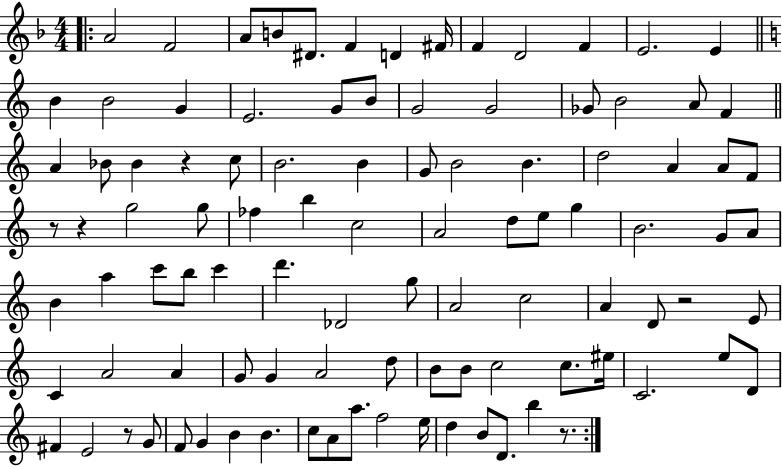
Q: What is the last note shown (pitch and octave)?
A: B5